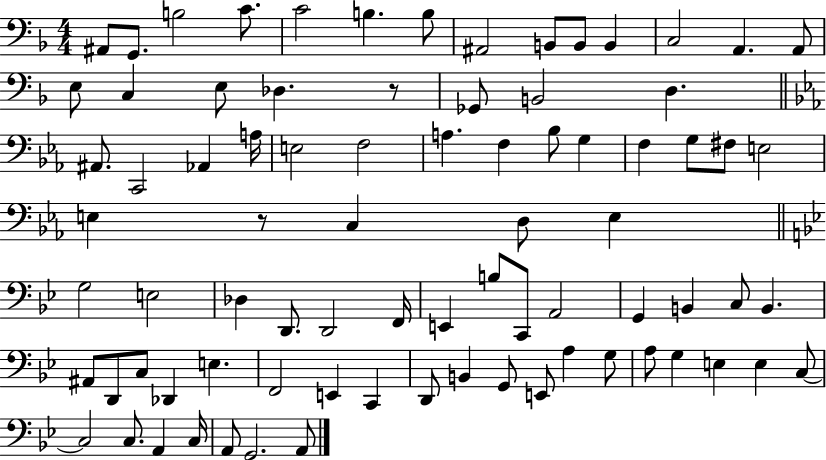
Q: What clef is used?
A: bass